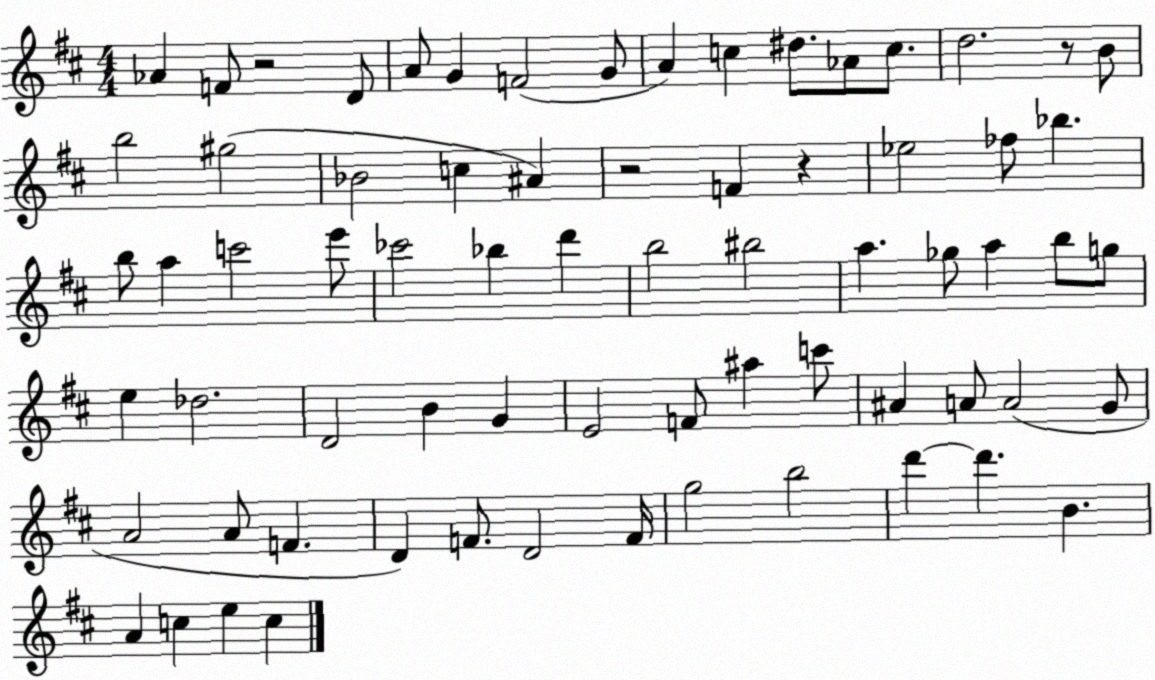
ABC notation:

X:1
T:
M:4/4
L:1/8
K:D
_A2 =F z4 D | A G2 (=F4 G | A2) =c2 ^d3/2 _A =c3/2 | d6 z B |
b4 (^g4 | _B4 =c2 ^A2) | z4 =F2 z2 | _e4 _f _b3 |
b a2 =c'4 e' | _c'4 _b2 d'2 | b4 ^b4 | a3 _g a2 b =g |
e2 _d6 | D4 B2 G2 | E4 =F ^a2 =c' | ^A2 =A (=A4 G |
A4 A =F3 | D2) =F3/2 D4 =F/2 | g4 b4 | d'2- d'3 B3 |
A2 =c2 e2 =c2 |]